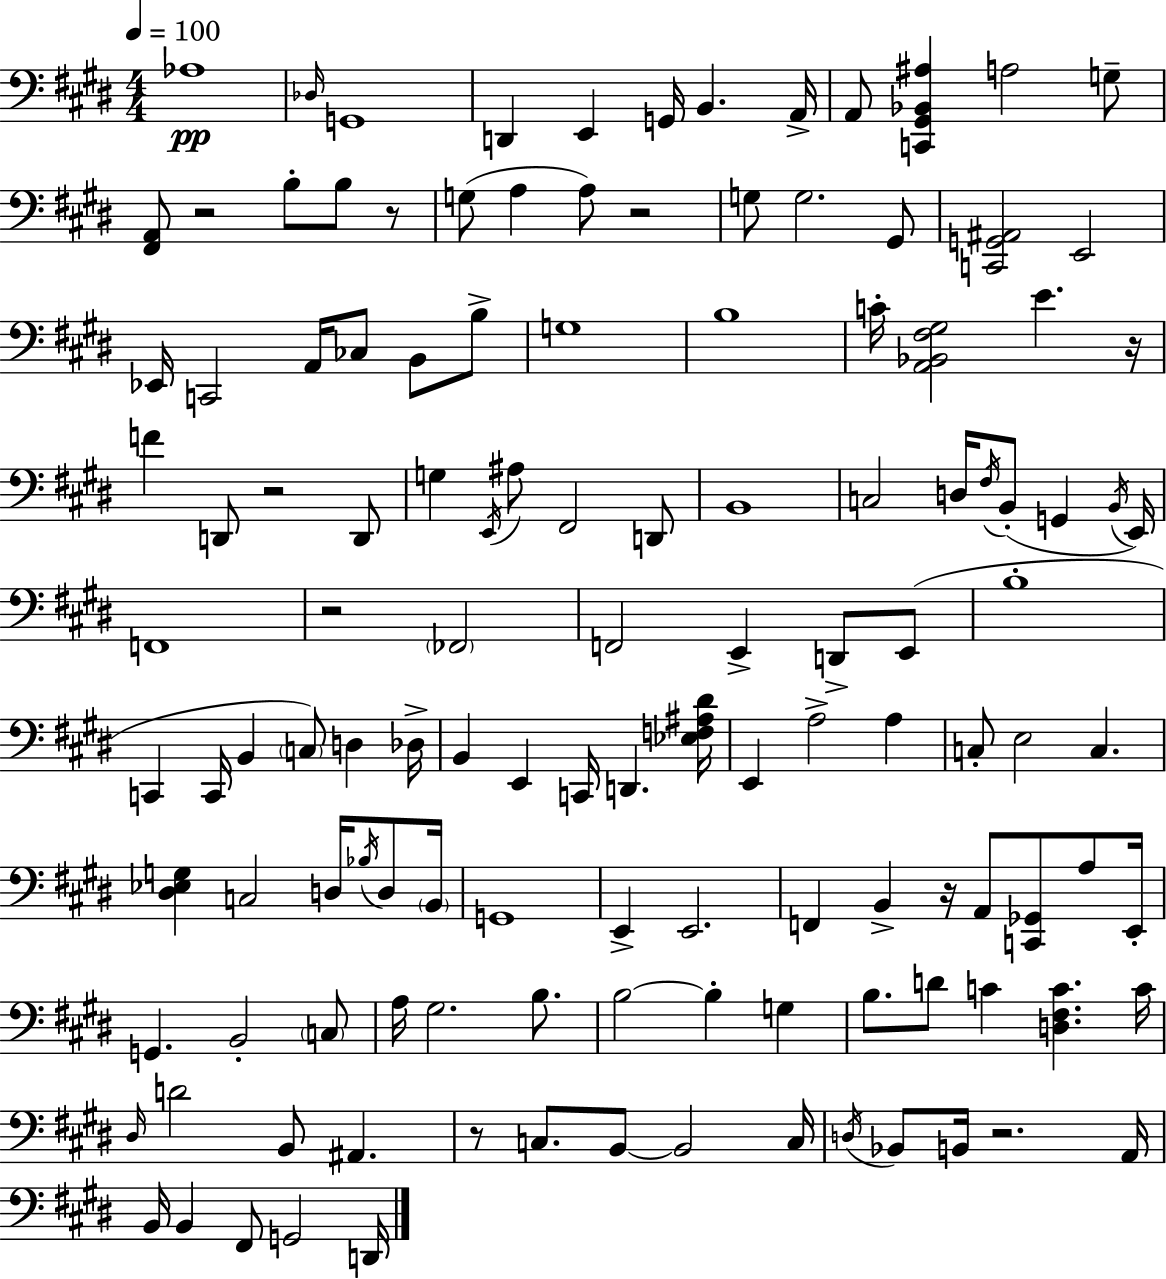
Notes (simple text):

Ab3/w {Db3/s} G2/w D2/q E2/q G2/s B2/q. A2/s A2/e [C2,G#2,Bb2,A#3]/q A3/h G3/e [F#2,A2]/e R/h B3/e B3/e R/e G3/e A3/q A3/e R/h G3/e G3/h. G#2/e [C2,G2,A#2]/h E2/h Eb2/s C2/h A2/s Cb3/e B2/e B3/e G3/w B3/w C4/s [A2,Bb2,F#3,G#3]/h E4/q. R/s F4/q D2/e R/h D2/e G3/q {E2/s} A#3/e F#2/h D2/e B2/w C3/h D3/s {F#3/s} B2/e G2/q {B2/s} E2/s F2/w R/h Fb2/h F2/h E2/q D2/e E2/e B3/w C2/q C2/s B2/q C3/e D3/q Db3/s B2/q E2/q C2/s D2/q. [Eb3,F3,A#3,D#4]/s E2/q A3/h A3/q C3/e E3/h C3/q. [D#3,Eb3,G3]/q C3/h D3/s {Bb3/s} D3/e B2/s G2/w E2/q E2/h. F2/q B2/q R/s A2/e [C2,Gb2]/e A3/e E2/s G2/q. B2/h C3/e A3/s G#3/h. B3/e. B3/h B3/q G3/q B3/e. D4/e C4/q [D3,F#3,C4]/q. C4/s {D#3/s} D4/h B2/e A#2/q. R/e C3/e. B2/e B2/h C3/s {D3/s} Bb2/e B2/s R/h. A2/s B2/s B2/q F#2/e G2/h D2/s